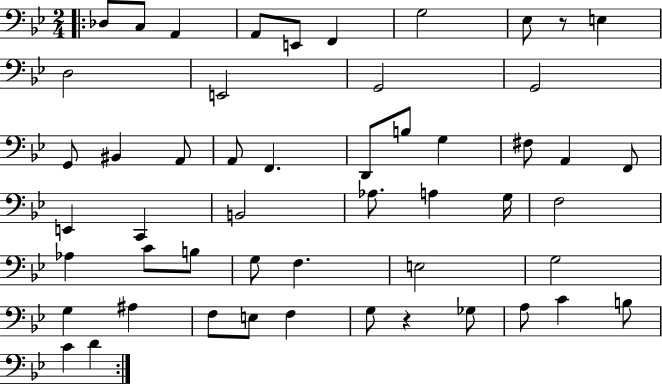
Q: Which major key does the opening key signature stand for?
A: Bb major